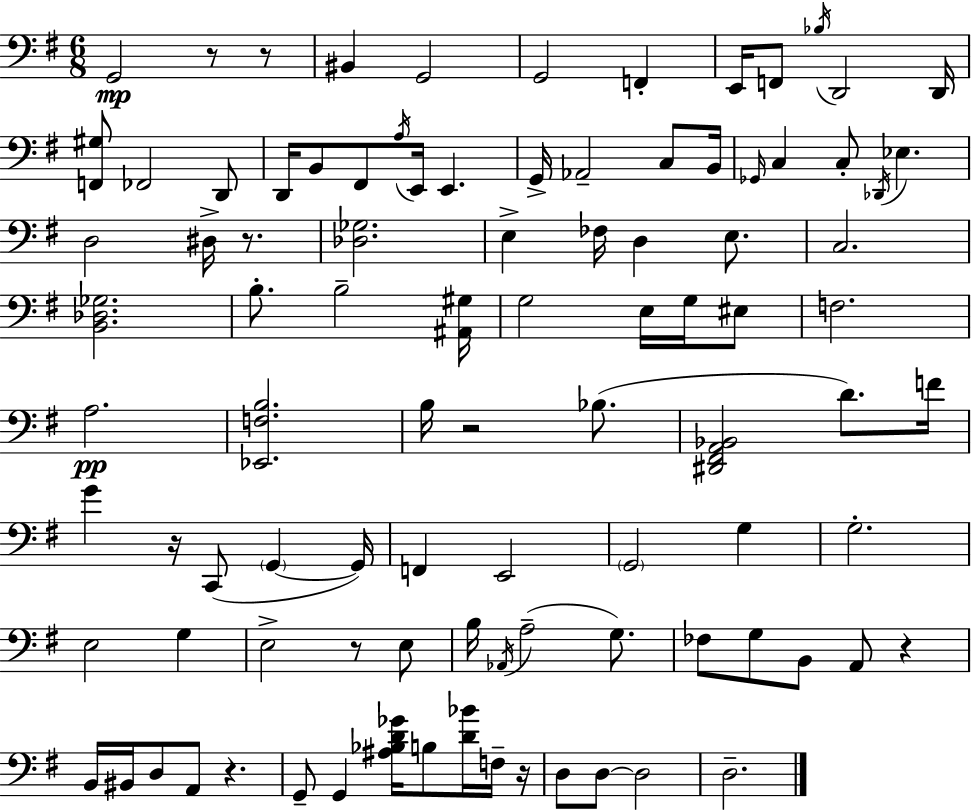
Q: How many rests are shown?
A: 9